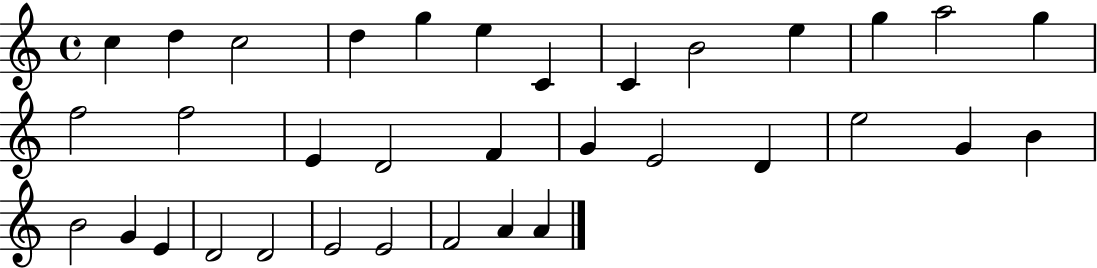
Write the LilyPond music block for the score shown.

{
  \clef treble
  \time 4/4
  \defaultTimeSignature
  \key c \major
  c''4 d''4 c''2 | d''4 g''4 e''4 c'4 | c'4 b'2 e''4 | g''4 a''2 g''4 | \break f''2 f''2 | e'4 d'2 f'4 | g'4 e'2 d'4 | e''2 g'4 b'4 | \break b'2 g'4 e'4 | d'2 d'2 | e'2 e'2 | f'2 a'4 a'4 | \break \bar "|."
}